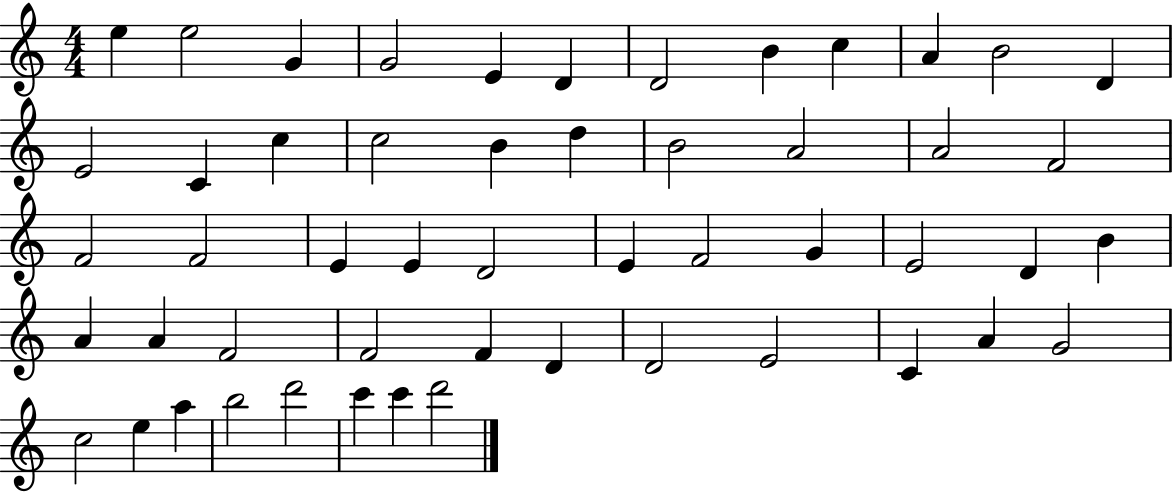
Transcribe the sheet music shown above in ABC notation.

X:1
T:
M:4/4
L:1/8
K:C
e2 e4 G2 | G4 E2 D2 | D4 B2 c2 | A2 B4 D2 |
E4 C2 c2 | c4 B2 d2 | B4 A4 | A4 F4 |
F4 F4 | E2 E2 D4 | E2 F4 G2 | E4 D2 B2 |
A2 A2 F4 | F4 F2 D2 | D4 E4 | C2 A2 G4 |
c4 e2 a2 | b4 d'4 | c'2 c'2 d'4 |]